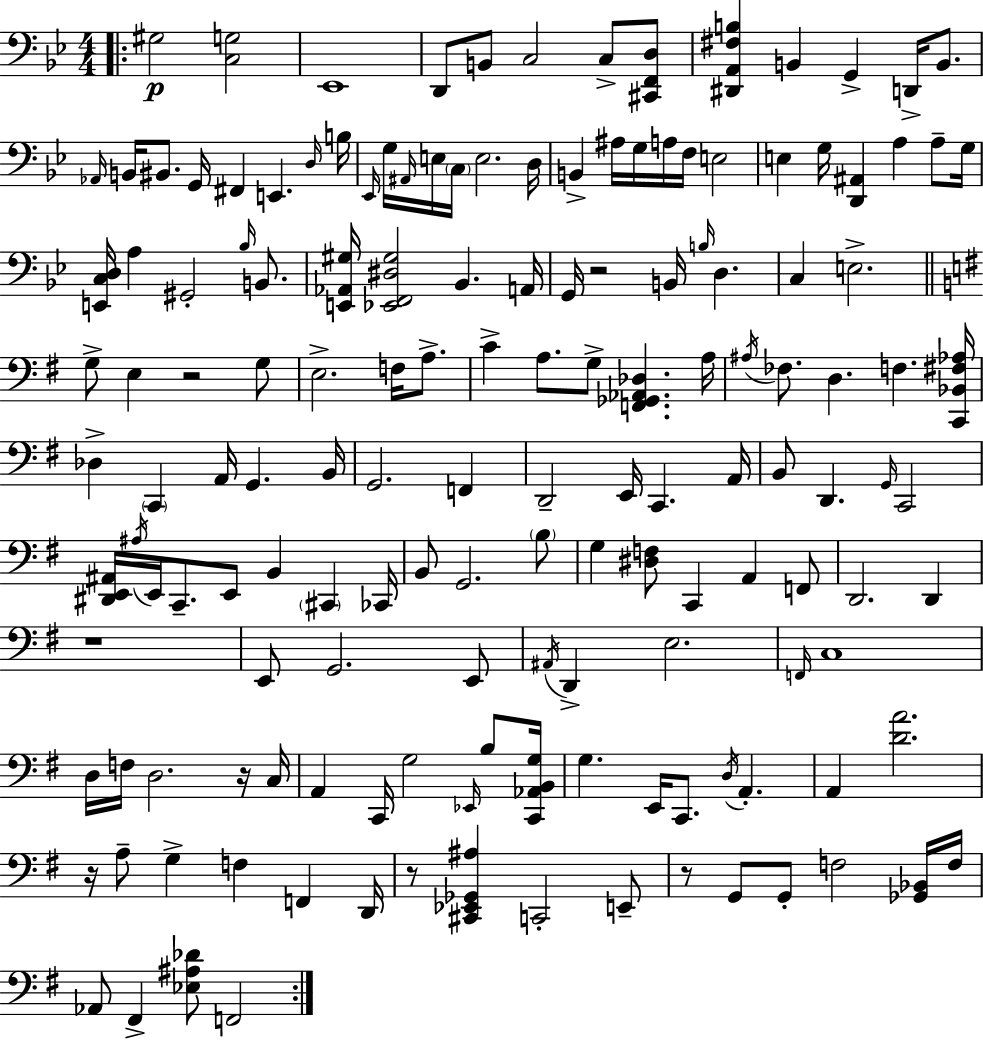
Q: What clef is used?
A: bass